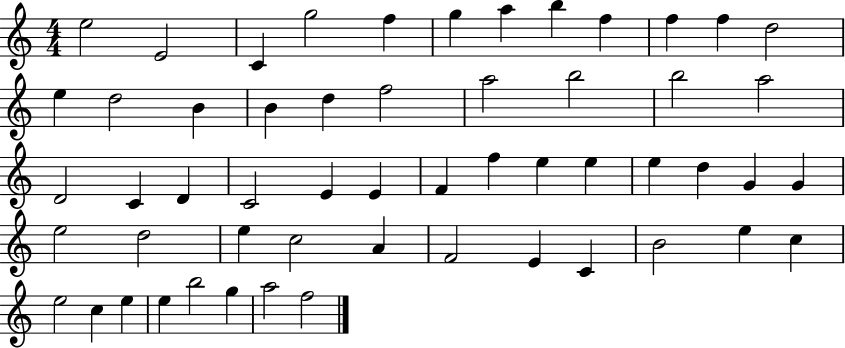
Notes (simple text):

E5/h E4/h C4/q G5/h F5/q G5/q A5/q B5/q F5/q F5/q F5/q D5/h E5/q D5/h B4/q B4/q D5/q F5/h A5/h B5/h B5/h A5/h D4/h C4/q D4/q C4/h E4/q E4/q F4/q F5/q E5/q E5/q E5/q D5/q G4/q G4/q E5/h D5/h E5/q C5/h A4/q F4/h E4/q C4/q B4/h E5/q C5/q E5/h C5/q E5/q E5/q B5/h G5/q A5/h F5/h